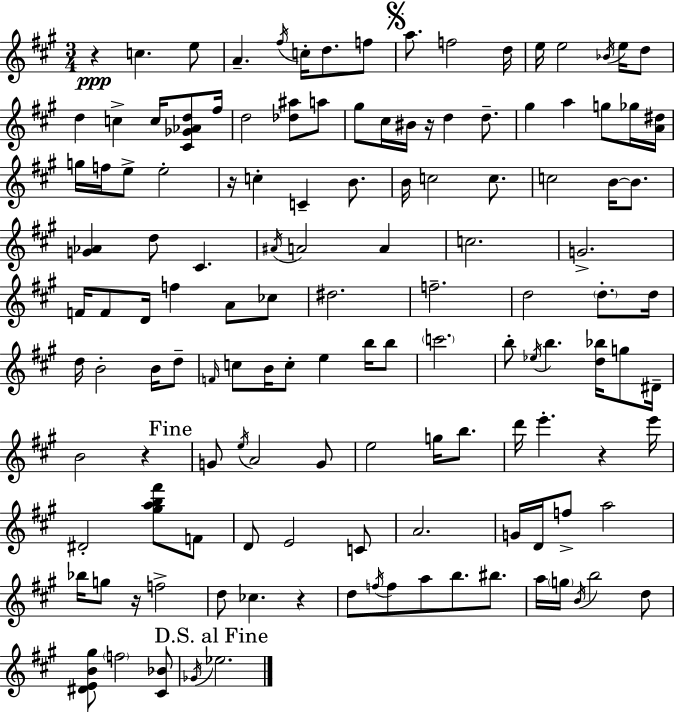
{
  \clef treble
  \numericTimeSignature
  \time 3/4
  \key a \major
  r4\ppp c''4. e''8 | a'4.-- \acciaccatura { fis''16 } c''16-. d''8. f''8 | \mark \markup { \musicglyph "scripts.segno" } a''8. f''2 d''16 | e''16 e''2 \acciaccatura { bes'16 } e''16 d''8 | \break d''4 c''4-> c''16 <cis' ges' aes' d''>8 fis''16 | d''2 <des'' ais''>8 a''8 | gis''8 cis''16 bis'16 r16 d''4 d''8.-- | gis''4 a''4 g''8 ges''16 <a' dis''>16 | \break g''16 f''16 e''8-> e''2-. | r16 c''4-. c'4-- b'8. | b'16 c''2 c''8. | c''2 b'16~ b'8. | \break <g' aes'>4 d''8 cis'4. | \acciaccatura { ais'16 } a'2 a'4 | c''2. | g'2.-> | \break f'16 f'8 d'16 f''4 a'8 ces''8 | dis''2. | f''2.-- | d''2 \parenthesize d''8.-. d''16 | \break d''16 b'2-. b'16 d''8-- | \grace { f'16 } c''8 b'16 c''8-. e''4 b''16 b''8 | \parenthesize c'''2. | b''8-. \acciaccatura { ees''16 } b''4. <d'' bes''>16 g''8 dis'16-- | \break b'2 r4 | \once \override Score.RehearsalMark.break-visibility = #begin-of-line-invisible \once \override Score.RehearsalMark.self-alignment-X = #RIGHT \mark "Fine" g'8 \acciaccatura { e''16 } a'2 g'8 | e''2 g''16 b''8. | d'''16 e'''4.-. r4 e'''16 | \break dis'2-. <gis'' a'' b'' fis'''>8 f'8 | d'8 e'2 c'8 | a'2. | g'16 d'16 f''8-> a''2 | \break bes''16 g''8 r16 f''2-> | d''8 ces''4. r4 | d''8 \acciaccatura { f''16 } f''8 a''8 b''8. bis''8. | a''16 \parenthesize g''16 \acciaccatura { b'16 } b''2 d''8 | \break <dis' e' b' gis''>8 \parenthesize f''2 <cis' bes'>8 | \acciaccatura { ges'16 } ees''2. | \once \override Score.RehearsalMark.break-visibility = #begin-of-line-invisible \once \override Score.RehearsalMark.self-alignment-X = #RIGHT \mark "D.S. al Fine" \bar "|."
}